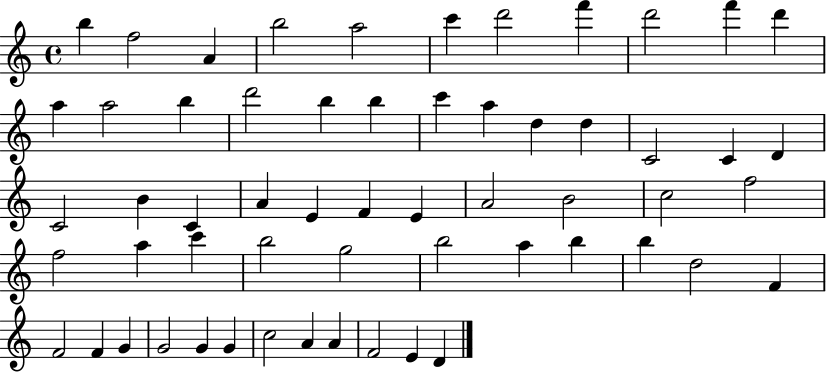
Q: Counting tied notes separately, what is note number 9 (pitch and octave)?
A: D6